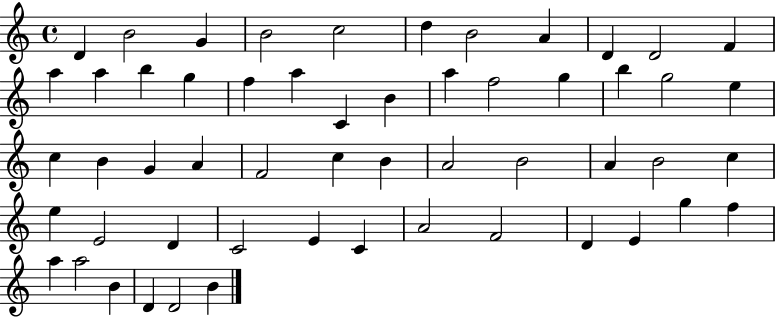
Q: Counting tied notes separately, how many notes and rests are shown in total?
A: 55